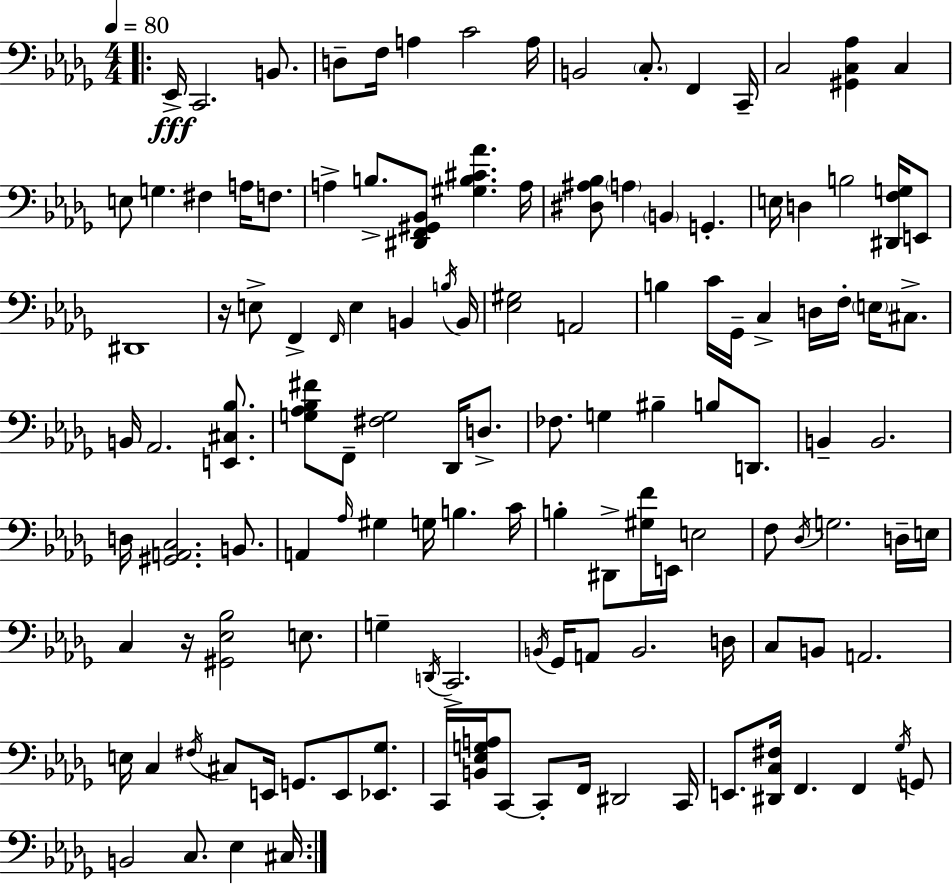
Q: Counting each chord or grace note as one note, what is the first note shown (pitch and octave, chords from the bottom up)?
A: Eb2